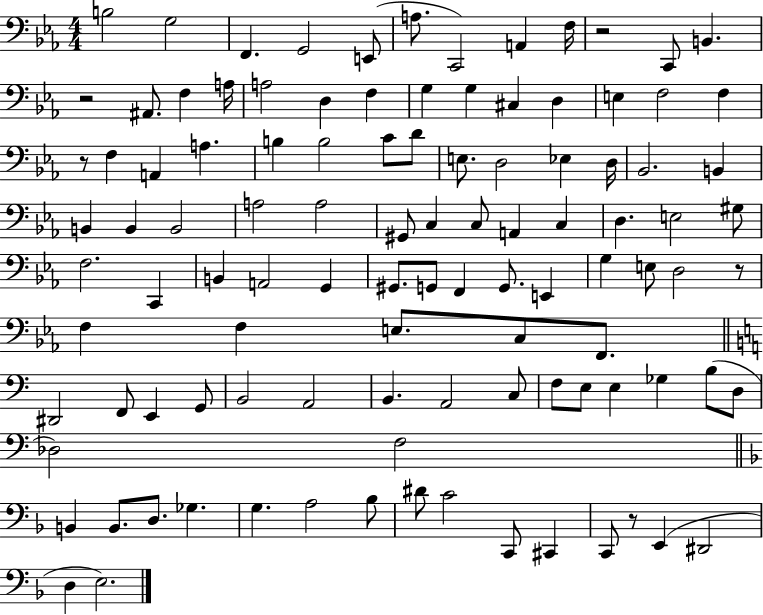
B3/h G3/h F2/q. G2/h E2/e A3/e. C2/h A2/q F3/s R/h C2/e B2/q. R/h A#2/e. F3/q A3/s A3/h D3/q F3/q G3/q G3/q C#3/q D3/q E3/q F3/h F3/q R/e F3/q A2/q A3/q. B3/q B3/h C4/e D4/e E3/e. D3/h Eb3/q D3/s Bb2/h. B2/q B2/q B2/q B2/h A3/h A3/h G#2/e C3/q C3/e A2/q C3/q D3/q. E3/h G#3/e F3/h. C2/q B2/q A2/h G2/q G#2/e. G2/e F2/q G2/e. E2/q G3/q E3/e D3/h R/e F3/q F3/q E3/e. C3/e F2/e. D#2/h F2/e E2/q G2/e B2/h A2/h B2/q. A2/h C3/e F3/e E3/e E3/q Gb3/q B3/e D3/e Db3/h F3/h B2/q B2/e. D3/e. Gb3/q. G3/q. A3/h Bb3/e D#4/e C4/h C2/e C#2/q C2/e R/e E2/q D#2/h D3/q E3/h.